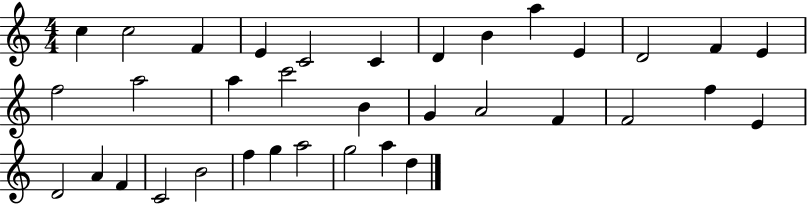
{
  \clef treble
  \numericTimeSignature
  \time 4/4
  \key c \major
  c''4 c''2 f'4 | e'4 c'2 c'4 | d'4 b'4 a''4 e'4 | d'2 f'4 e'4 | \break f''2 a''2 | a''4 c'''2 b'4 | g'4 a'2 f'4 | f'2 f''4 e'4 | \break d'2 a'4 f'4 | c'2 b'2 | f''4 g''4 a''2 | g''2 a''4 d''4 | \break \bar "|."
}